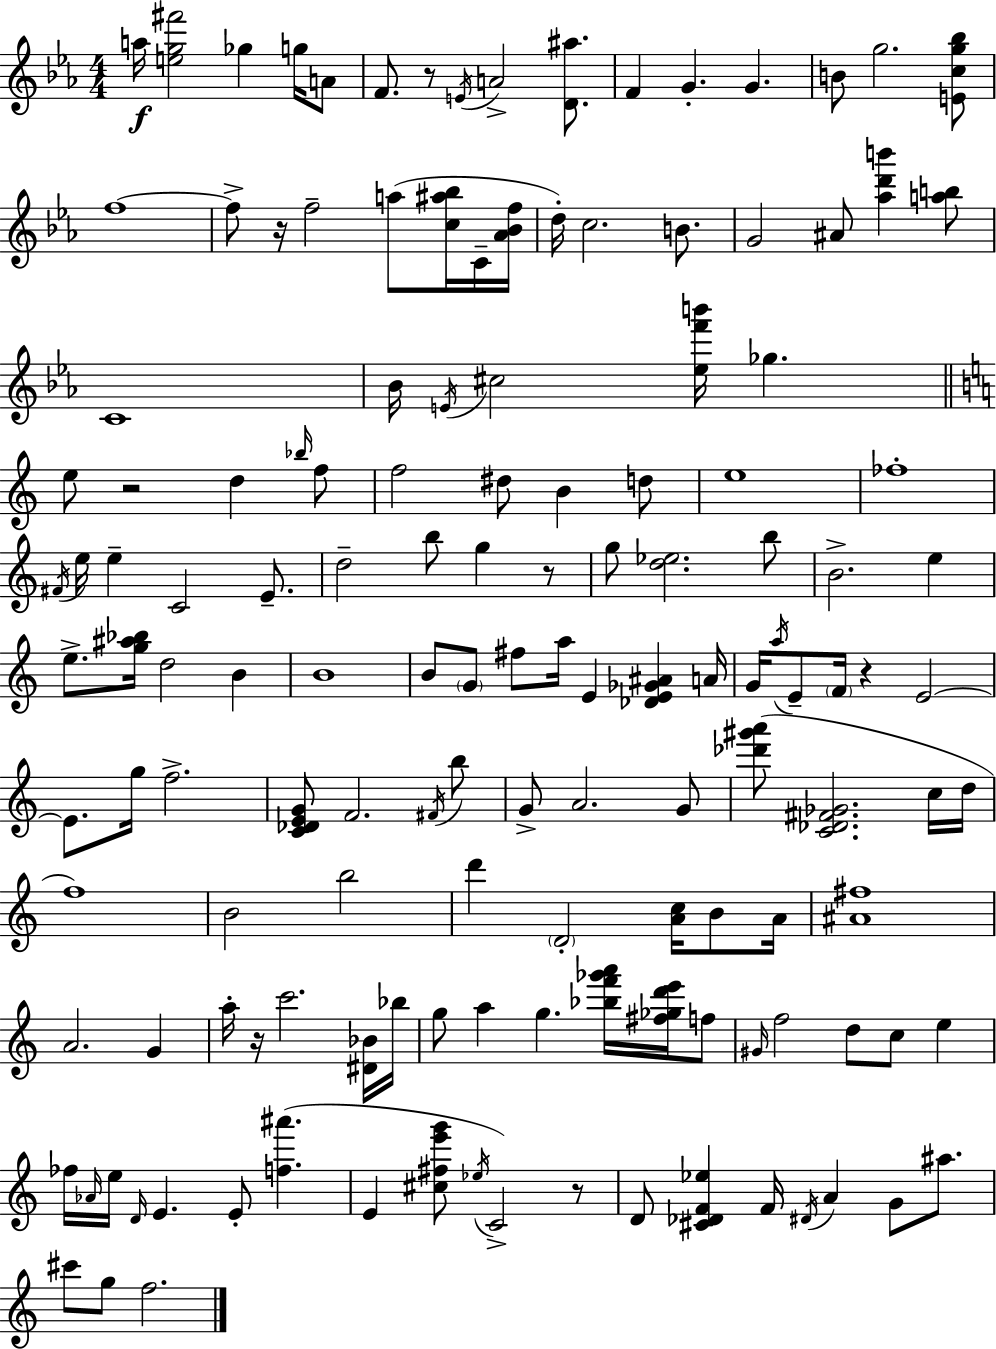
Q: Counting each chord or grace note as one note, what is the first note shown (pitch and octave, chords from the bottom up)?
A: A5